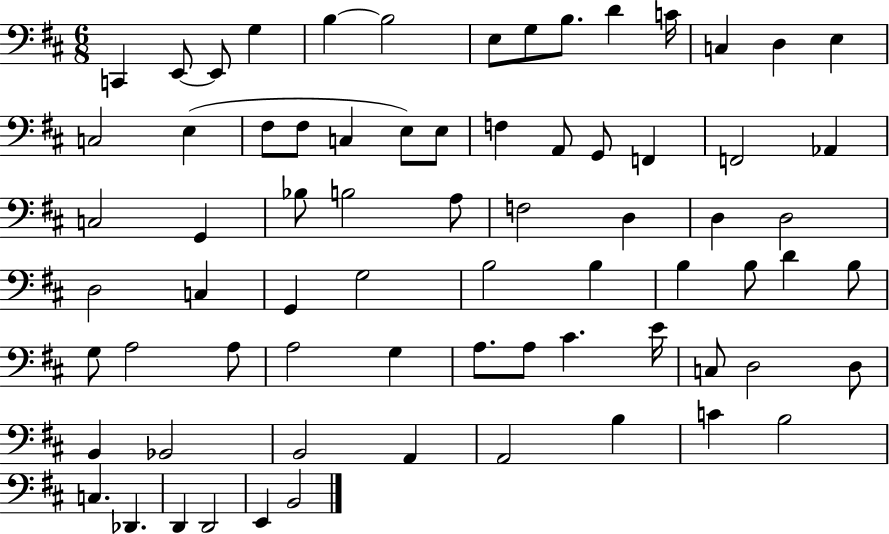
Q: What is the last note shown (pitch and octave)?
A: B2